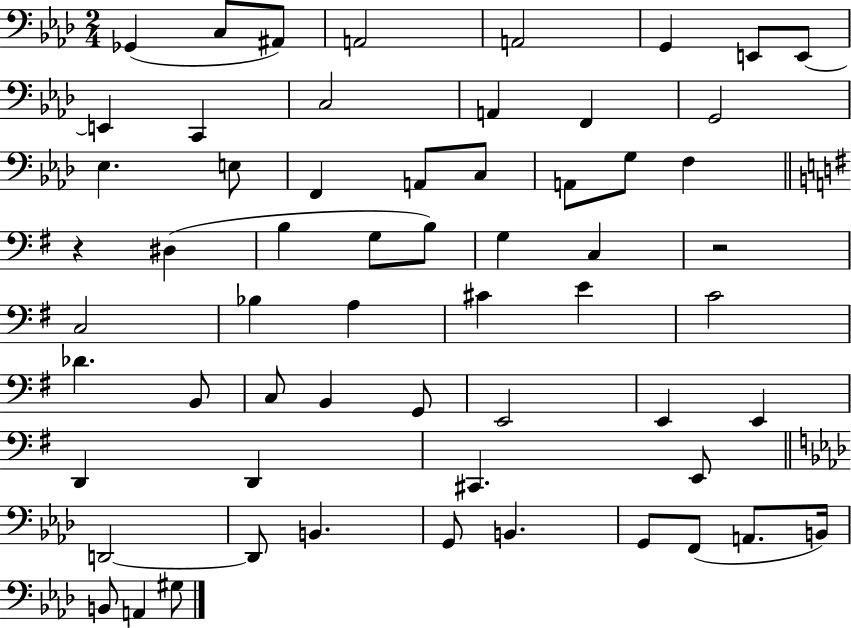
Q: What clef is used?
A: bass